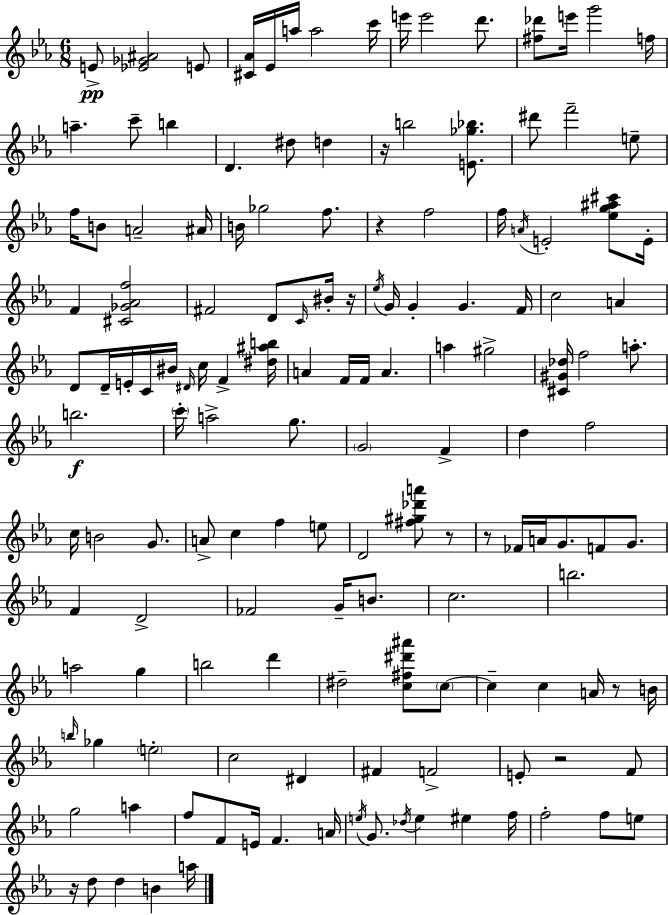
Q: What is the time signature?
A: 6/8